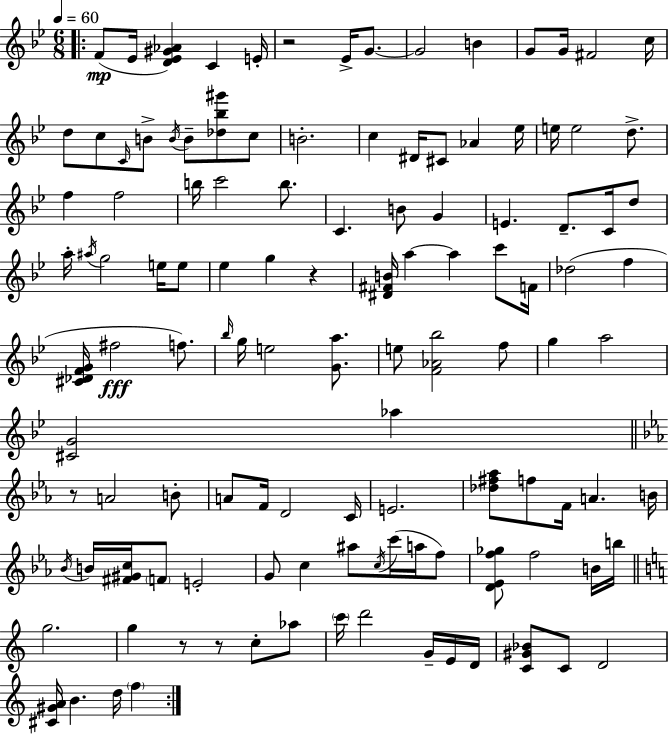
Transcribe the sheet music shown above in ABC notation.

X:1
T:
M:6/8
L:1/8
Q:1/4=60
K:Bb
|: (!mp!F E/2 [DE^G_A]2) C2 .=E/2 | z4 !accent!E/2 G3/2- | G4 =B2 | G G/2 ^F4 c/2 |
d c {C/2} !accent!=B {/=B/2} !tenuto!=B [_d_b^g'] c | .=B6 | c2 ^D/2 ^C _A2 e/2 | =e/2 =e4 !accent!d3/2 |
f2 f4 | =b/2 c'4 =b3/2 | C3 =B G2 | =E3 !tenuto!D3/2 C/2 d |
.a/2 {/^a/2} g4 =e/2 =e | e2 g2 z2 | [^D^F=B]/2 a2- a2 c' =F/2 | (_d4 f2 |
[^C_DFG]/2 !fff!^f4 =f3/2) | {b/2} g/2 =e4 [Ga]3/2 | =e [F_Ab]4 f | g2 a4 |
[^CG]4 _a2 ||
K:Eb
z =A4 .=B | =A F/2 D4 C/2 | =E6 | [_d^fa] =f =F/2 =A3 =B/2 |
{/B/2} =B/2 [^F^Gc]/2 =F .=E4 | G c2 ^a {/c/2} (c'/2 =a/2 f) | [DEf_g] f4 =B/2 =b/2 ||
K:Am
g6 | g2 z z .c _a | c'/2 d'4 !tenuto!G/2 E/2 D/2 | [C^G_B] C D4 |
[^C^GA]/2 B3 d/2 f2 :|